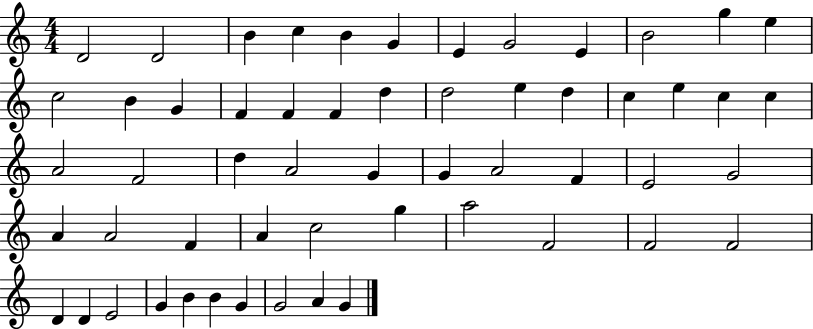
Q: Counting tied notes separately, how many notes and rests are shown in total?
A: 56